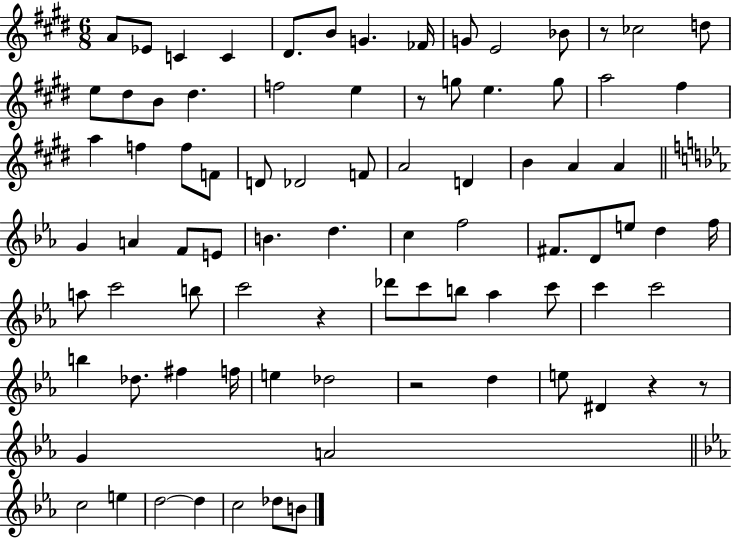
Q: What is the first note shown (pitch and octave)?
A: A4